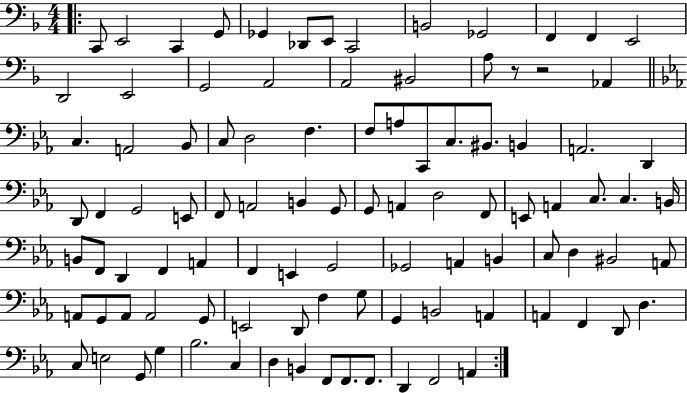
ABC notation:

X:1
T:
M:4/4
L:1/8
K:F clef=bass
|: C,, E,,4 C,,2 G,, | _G,,2 _D,, E,, C,,4 | =B,,4 _G,,4 | F,,2 F,,2 E,,4 |
D,,4 E,,4 | G,,4 A,,4 | A,,4 ^B,,4 | A, z z4 _A,,2 ||
K:Eb clef=bass
C,3 =A,,4 B,, | C, D,4 F,3 | F, =A, C,, C,3/2 ^B,,3/2 =B,,2 | =A,,6 D,,2 |
D,, F,,2 G,,4 =E,, | F,, =A,,4 =B,,2 G,, | G,, =A,,2 D,4 F,, | =E,, =A,,2 C,3/2 C,3 =B,,/2 |
=B,, F,, D,,2 F,,2 =A,,2 | F,,2 =E,,2 G,,4 | _G,,4 =A,,2 =B,,2 | C, D,2 ^B,,4 =A,, |
=A,, G,, =A,, =A,,4 G,, | =E,,4 D,, F,2 G, | G,,2 =B,,4 =A,,2 | =A,,2 F,,2 D,, D,3 |
C, =E,4 G,, G,2 | B,6 C,2 | D,2 =B,,2 F,, F,,3/2 F,,3/2 | D,,2 F,,4 =A,,2 :|